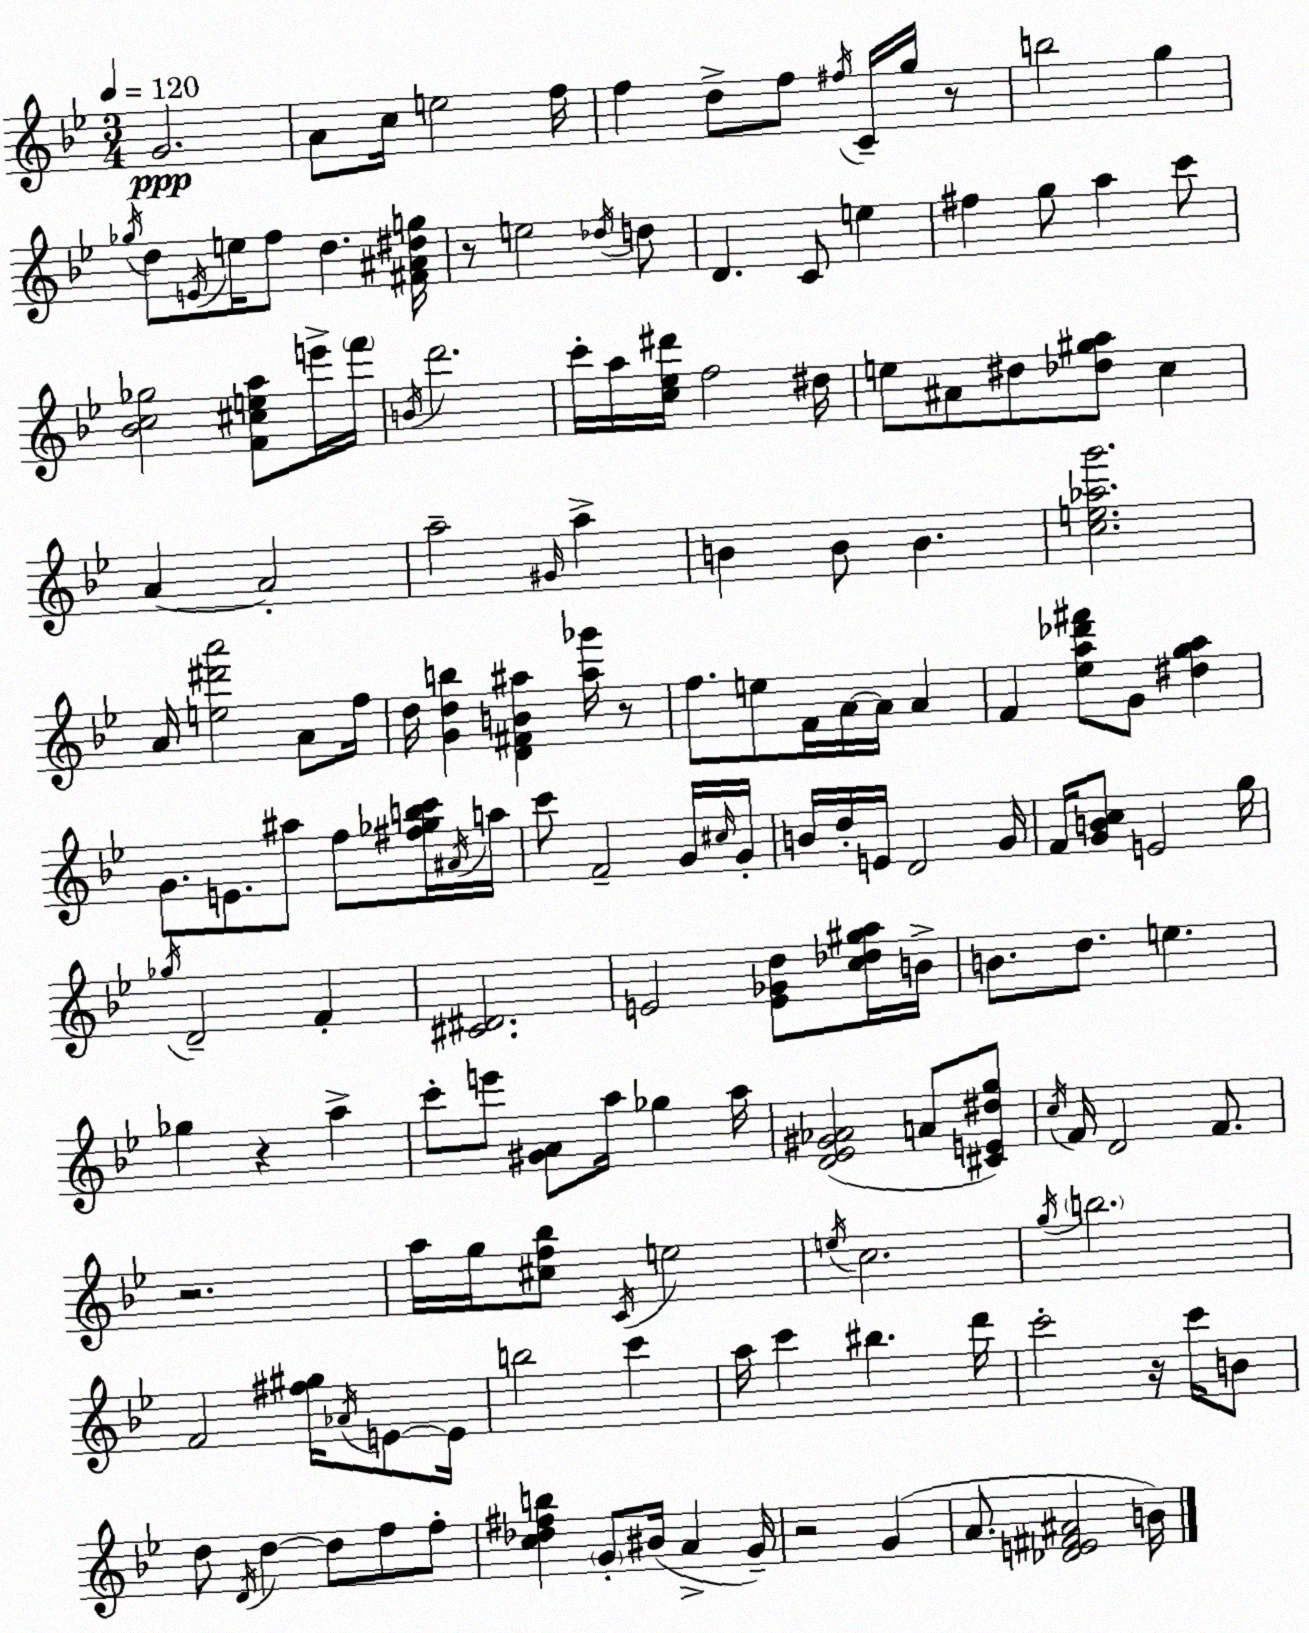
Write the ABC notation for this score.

X:1
T:
M:3/4
L:1/8
Q:1/4=120
K:Bb
!ppp!G6 | A c/2 =e4 f/2 | f2 !accent!d f {/^f/2} !tenuto!C/2 g/2 z | =b4 g2 |
{/_g/2} d {/=E/2} =e/2 f d3 [^F^A^d=g]/2 | z =e4 {/_d/2} =d | D3 C =e2 | ^f2 g a2 c' |
[Bc_g]4 [F^c=ea] !accent!=e'/2 f'/2 | {/=B/2} d'6 | .c'/2 a/2 [ce^d']/2 f4 ^d/2 | =e ^A ^d [_d^g=a] c2 |
A2- .A4 | !tenuto!a4 {^G/2} !accent!a2 | =B2 =B =B3 | [c=e_ag']6 |
A/2 [=e^d'a']4 A f/2 | d/2 [Gd=b]2 [D^F=B^a]2 [^a_g']/2 z | f3/2 =e F/2 A/2- A/2 A2 | F2 [ea_d'^f'] G [^dga]2 |
G3/2 =E3/2 ^a f [^f_g=bc']/2 {/^A/2} =a/2 | c' !tenuto!F4 G/2 {^c/2} .G/2 | =B/2 .d/2 =E/2 D4 G/2 | F/2 [G=Bc] =E4 g/2 |
{/_g/2} !tenuto!D4 .F2 | [^C^D]6 | =E4 [=E_Gd] [c_d^ga]/2 !accent!=B/2 | =B3/2 d3/2 =e3 |
_g2 z2 !accent!a2 | .c' =e' [^GA] a/2 _g2 a/2 | ([DE^G_A]4 =A [^C=E^d=g]) | {/c/2} F/2 D4 F3/2 |
z6 | a/2 g/2 [^cfb] {/=C/2} =e4 | {/=e/2} c6 | {/g/2} =b6 |
F4 [^f^g]/2 {/_A/2} =E- =E/2 | =b4 c'2 | a/2 c'2 ^b3 d'/2 | .c'4 z/2 c'/2 =B |
d {/D/2} d2- d f .f | [c_d^f=b]2 .G (^B/2 !accent!A2 !tenuto!G/2) | z4 (G2 | A3/2 [_D=E^F^A]4 =B/2) |]